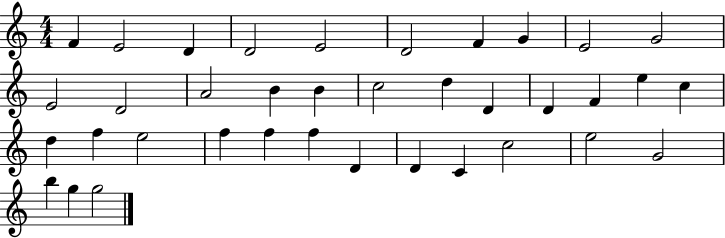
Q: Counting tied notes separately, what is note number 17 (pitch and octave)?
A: D5